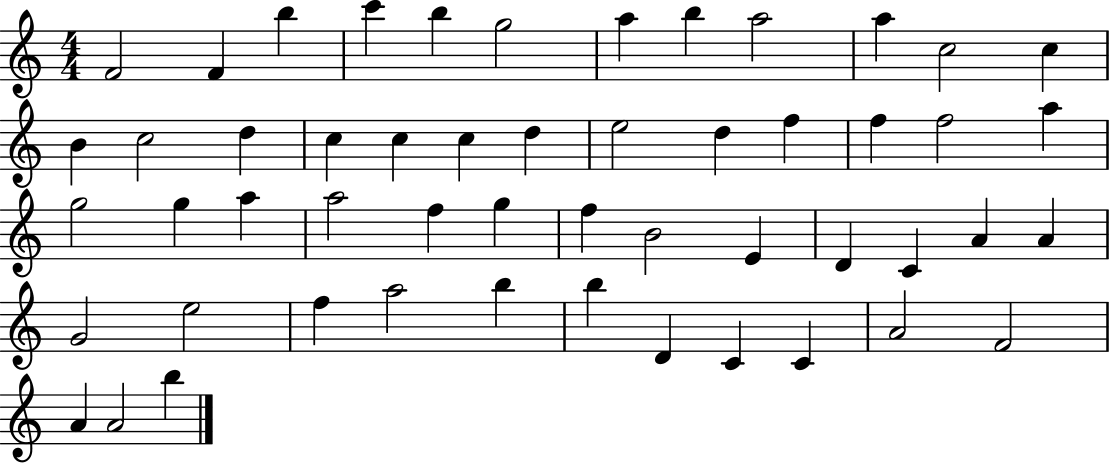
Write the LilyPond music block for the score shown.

{
  \clef treble
  \numericTimeSignature
  \time 4/4
  \key c \major
  f'2 f'4 b''4 | c'''4 b''4 g''2 | a''4 b''4 a''2 | a''4 c''2 c''4 | \break b'4 c''2 d''4 | c''4 c''4 c''4 d''4 | e''2 d''4 f''4 | f''4 f''2 a''4 | \break g''2 g''4 a''4 | a''2 f''4 g''4 | f''4 b'2 e'4 | d'4 c'4 a'4 a'4 | \break g'2 e''2 | f''4 a''2 b''4 | b''4 d'4 c'4 c'4 | a'2 f'2 | \break a'4 a'2 b''4 | \bar "|."
}